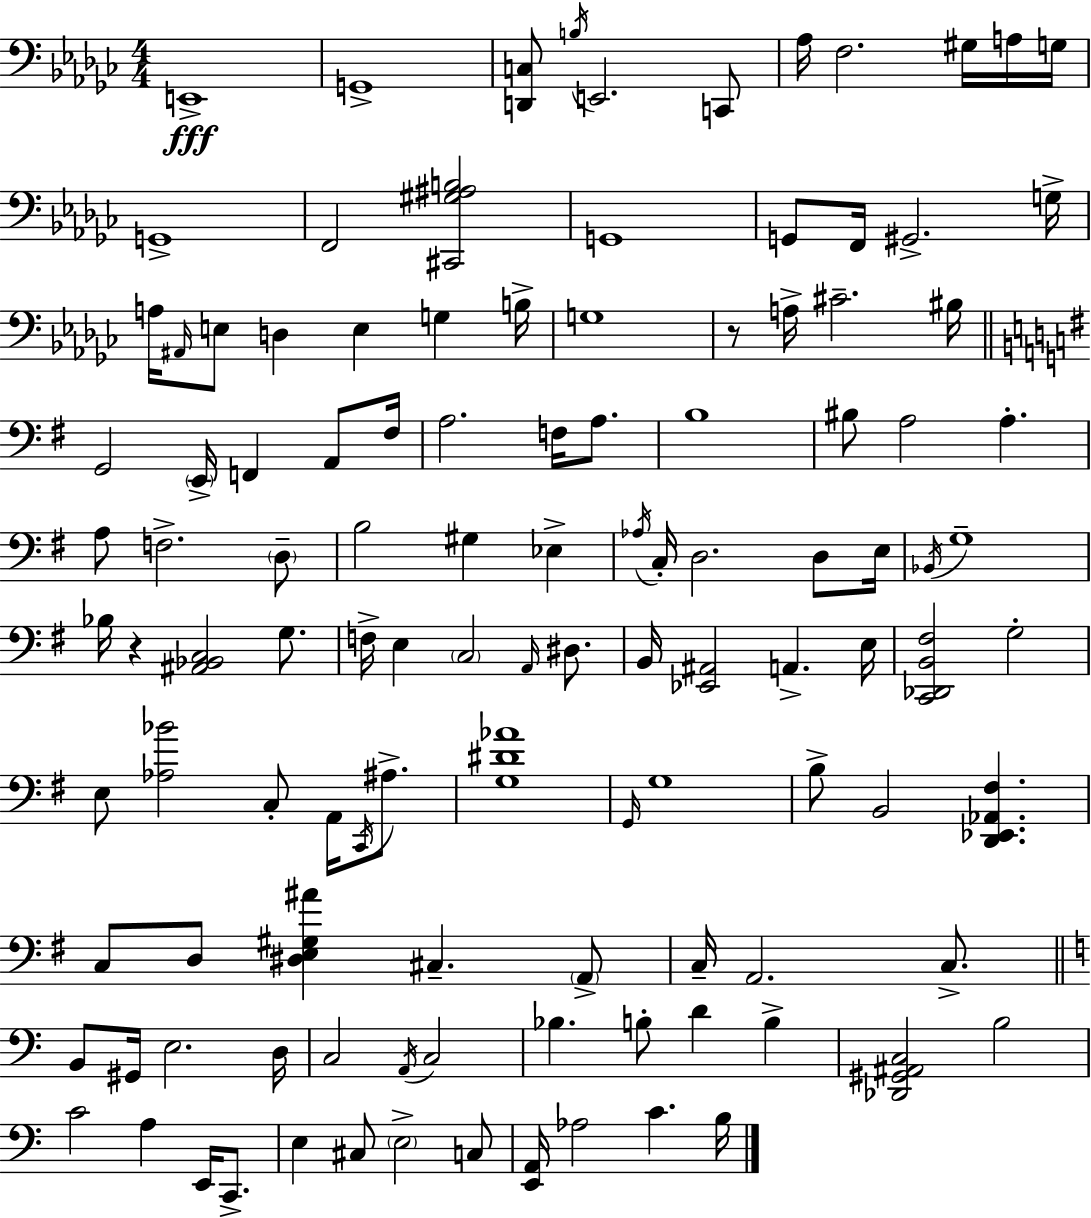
E2/w G2/w [D2,C3]/e {B3/s} E2/h. C2/e Ab3/s F3/h. G#3/s A3/s G3/s G2/w F2/h [C#2,G#3,A#3,B3]/h G2/w G2/e F2/s G#2/h. G3/s A3/s {A#2/s} E3/e D3/q E3/q G3/q B3/s G3/w R/e A3/s C#4/h. B#3/s G2/h E2/s F2/q A2/e F#3/s A3/h. F3/s A3/e. B3/w B#3/e A3/h A3/q. A3/e F3/h. D3/e B3/h G#3/q Eb3/q {Ab3/s} C3/s D3/h. D3/e E3/s {Bb2/s} G3/w Bb3/s R/q [A#2,Bb2,C3]/h G3/e. F3/s E3/q C3/h {A2/s} D#3/e. B2/s [Eb2,A#2]/h A2/q. E3/s [C2,Db2,B2,F#3]/h G3/h E3/e [Ab3,Bb4]/h C3/e A2/s {C2/s} A#3/e. [G3,D#4,Ab4]/w {G2/s} G3/w B3/e B2/h [D2,Eb2,Ab2,F#3]/q. C3/e D3/e [D#3,E3,G#3,A#4]/q C#3/q. A2/e C3/s A2/h. C3/e. B2/e G#2/s E3/h. D3/s C3/h {A2/s} C3/h Bb3/q. B3/e D4/q B3/q [Db2,G#2,A#2,C3]/h B3/h C4/h A3/q E2/s C2/e. E3/q C#3/e E3/h C3/e [E2,A2]/s Ab3/h C4/q. B3/s